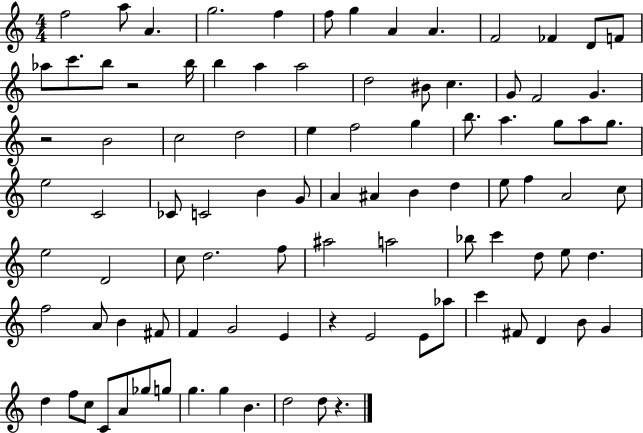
F5/h A5/e A4/q. G5/h. F5/q F5/e G5/q A4/q A4/q. F4/h Fb4/q D4/e F4/e Ab5/e C6/e. B5/e R/h B5/s B5/q A5/q A5/h D5/h B#4/e C5/q. G4/e F4/h G4/q. R/h B4/h C5/h D5/h E5/q F5/h G5/q B5/e. A5/q. G5/e A5/e G5/e. E5/h C4/h Cb4/e C4/h B4/q G4/e A4/q A#4/q B4/q D5/q E5/e F5/q A4/h C5/e E5/h D4/h C5/e D5/h. F5/e A#5/h A5/h Bb5/e C6/q D5/e E5/e D5/q. F5/h A4/e B4/q F#4/e F4/q G4/h E4/q R/q E4/h E4/e Ab5/e C6/q F#4/e D4/q B4/e G4/q D5/q F5/e C5/e C4/e A4/e Gb5/e G5/e G5/q. G5/q B4/q. D5/h D5/e R/q.